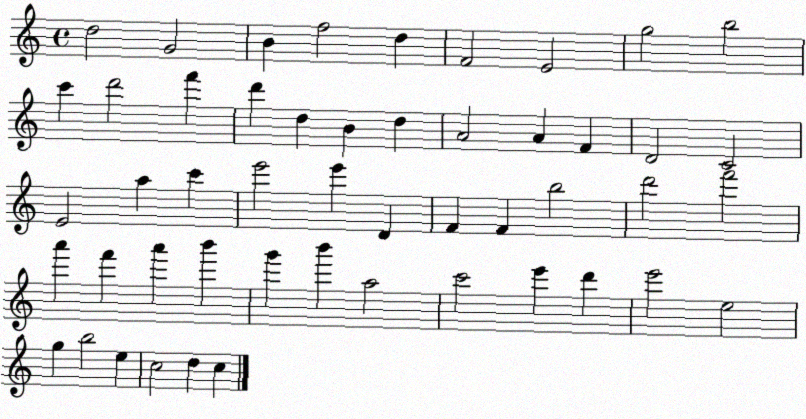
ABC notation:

X:1
T:
M:C
L:1/8
K:C
d4 G4 | B2 f4 d2 | F4 E4 | g4 b4 |
c'2 d'4 f'2 | d'2 d2 B2 d2 | A4 A2 F2 | D4 C4 |
E4 a2 c'2 | e'4 e'2 D2 | F2 F2 b4 | d'4 f'4 |
a'2 f'2 a'2 b'2 | g'2 b'2 a4 | c'4 e'2 d'2 | e'4 e4 |
g2 b4 e2 | c4 d2 c2 |]